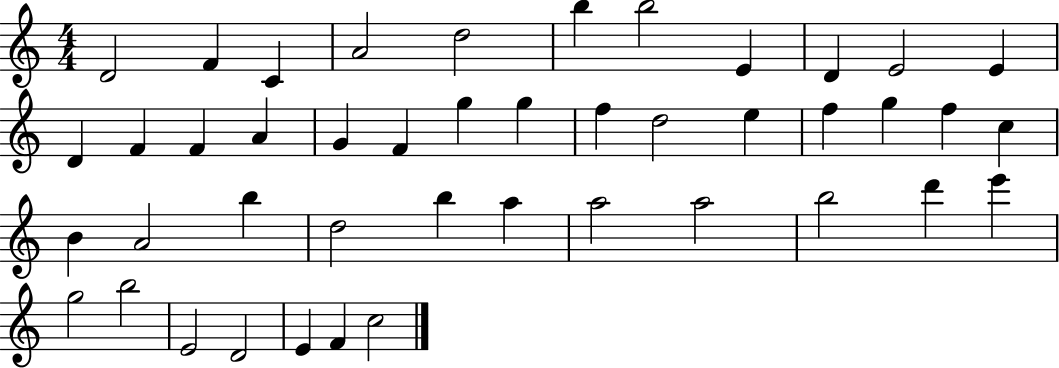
D4/h F4/q C4/q A4/h D5/h B5/q B5/h E4/q D4/q E4/h E4/q D4/q F4/q F4/q A4/q G4/q F4/q G5/q G5/q F5/q D5/h E5/q F5/q G5/q F5/q C5/q B4/q A4/h B5/q D5/h B5/q A5/q A5/h A5/h B5/h D6/q E6/q G5/h B5/h E4/h D4/h E4/q F4/q C5/h